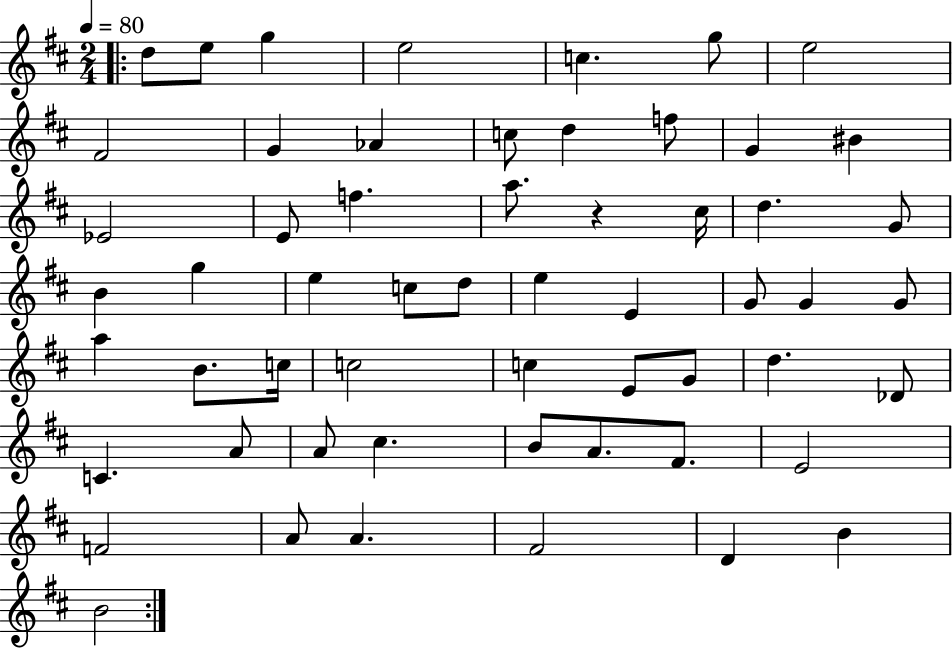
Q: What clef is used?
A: treble